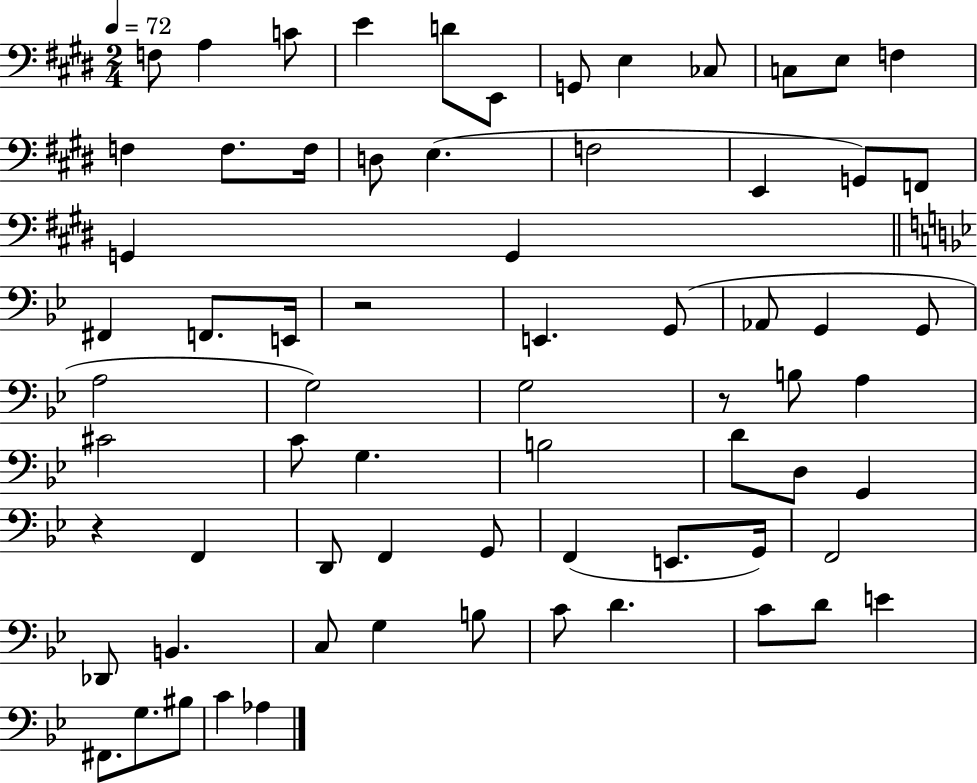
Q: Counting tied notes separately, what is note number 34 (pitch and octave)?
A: G3